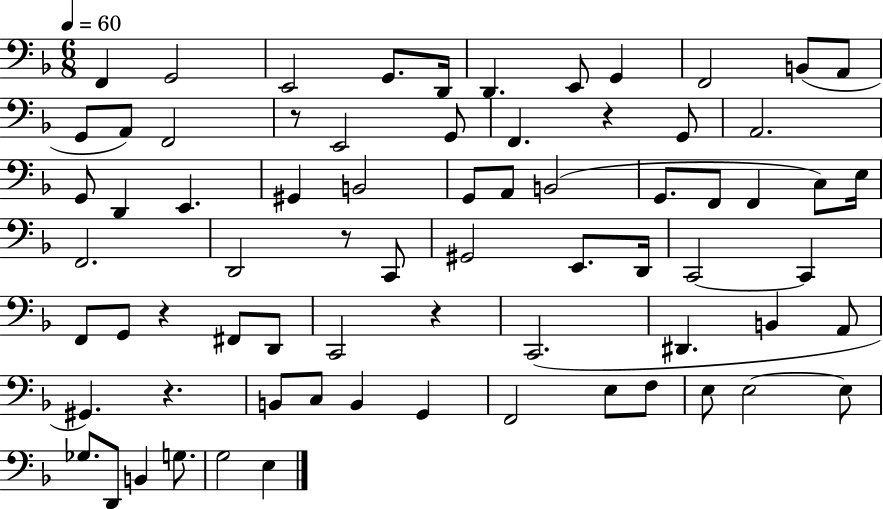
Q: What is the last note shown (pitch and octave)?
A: E3